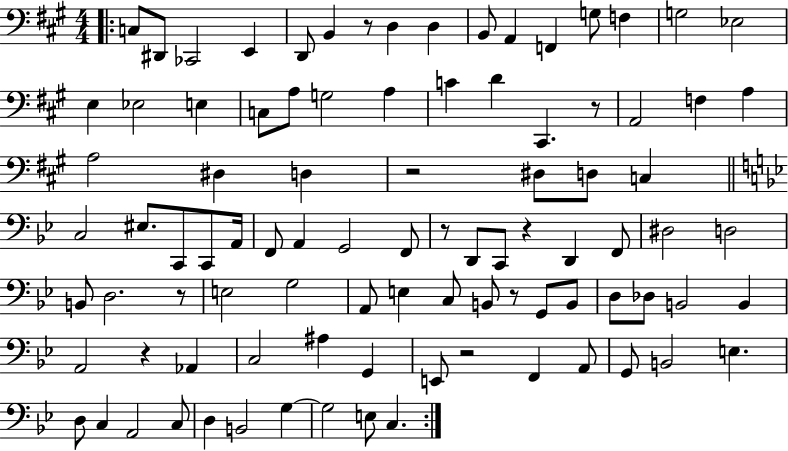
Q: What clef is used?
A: bass